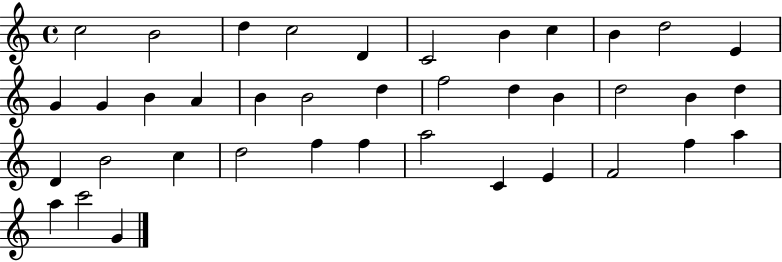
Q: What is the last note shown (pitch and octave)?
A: G4